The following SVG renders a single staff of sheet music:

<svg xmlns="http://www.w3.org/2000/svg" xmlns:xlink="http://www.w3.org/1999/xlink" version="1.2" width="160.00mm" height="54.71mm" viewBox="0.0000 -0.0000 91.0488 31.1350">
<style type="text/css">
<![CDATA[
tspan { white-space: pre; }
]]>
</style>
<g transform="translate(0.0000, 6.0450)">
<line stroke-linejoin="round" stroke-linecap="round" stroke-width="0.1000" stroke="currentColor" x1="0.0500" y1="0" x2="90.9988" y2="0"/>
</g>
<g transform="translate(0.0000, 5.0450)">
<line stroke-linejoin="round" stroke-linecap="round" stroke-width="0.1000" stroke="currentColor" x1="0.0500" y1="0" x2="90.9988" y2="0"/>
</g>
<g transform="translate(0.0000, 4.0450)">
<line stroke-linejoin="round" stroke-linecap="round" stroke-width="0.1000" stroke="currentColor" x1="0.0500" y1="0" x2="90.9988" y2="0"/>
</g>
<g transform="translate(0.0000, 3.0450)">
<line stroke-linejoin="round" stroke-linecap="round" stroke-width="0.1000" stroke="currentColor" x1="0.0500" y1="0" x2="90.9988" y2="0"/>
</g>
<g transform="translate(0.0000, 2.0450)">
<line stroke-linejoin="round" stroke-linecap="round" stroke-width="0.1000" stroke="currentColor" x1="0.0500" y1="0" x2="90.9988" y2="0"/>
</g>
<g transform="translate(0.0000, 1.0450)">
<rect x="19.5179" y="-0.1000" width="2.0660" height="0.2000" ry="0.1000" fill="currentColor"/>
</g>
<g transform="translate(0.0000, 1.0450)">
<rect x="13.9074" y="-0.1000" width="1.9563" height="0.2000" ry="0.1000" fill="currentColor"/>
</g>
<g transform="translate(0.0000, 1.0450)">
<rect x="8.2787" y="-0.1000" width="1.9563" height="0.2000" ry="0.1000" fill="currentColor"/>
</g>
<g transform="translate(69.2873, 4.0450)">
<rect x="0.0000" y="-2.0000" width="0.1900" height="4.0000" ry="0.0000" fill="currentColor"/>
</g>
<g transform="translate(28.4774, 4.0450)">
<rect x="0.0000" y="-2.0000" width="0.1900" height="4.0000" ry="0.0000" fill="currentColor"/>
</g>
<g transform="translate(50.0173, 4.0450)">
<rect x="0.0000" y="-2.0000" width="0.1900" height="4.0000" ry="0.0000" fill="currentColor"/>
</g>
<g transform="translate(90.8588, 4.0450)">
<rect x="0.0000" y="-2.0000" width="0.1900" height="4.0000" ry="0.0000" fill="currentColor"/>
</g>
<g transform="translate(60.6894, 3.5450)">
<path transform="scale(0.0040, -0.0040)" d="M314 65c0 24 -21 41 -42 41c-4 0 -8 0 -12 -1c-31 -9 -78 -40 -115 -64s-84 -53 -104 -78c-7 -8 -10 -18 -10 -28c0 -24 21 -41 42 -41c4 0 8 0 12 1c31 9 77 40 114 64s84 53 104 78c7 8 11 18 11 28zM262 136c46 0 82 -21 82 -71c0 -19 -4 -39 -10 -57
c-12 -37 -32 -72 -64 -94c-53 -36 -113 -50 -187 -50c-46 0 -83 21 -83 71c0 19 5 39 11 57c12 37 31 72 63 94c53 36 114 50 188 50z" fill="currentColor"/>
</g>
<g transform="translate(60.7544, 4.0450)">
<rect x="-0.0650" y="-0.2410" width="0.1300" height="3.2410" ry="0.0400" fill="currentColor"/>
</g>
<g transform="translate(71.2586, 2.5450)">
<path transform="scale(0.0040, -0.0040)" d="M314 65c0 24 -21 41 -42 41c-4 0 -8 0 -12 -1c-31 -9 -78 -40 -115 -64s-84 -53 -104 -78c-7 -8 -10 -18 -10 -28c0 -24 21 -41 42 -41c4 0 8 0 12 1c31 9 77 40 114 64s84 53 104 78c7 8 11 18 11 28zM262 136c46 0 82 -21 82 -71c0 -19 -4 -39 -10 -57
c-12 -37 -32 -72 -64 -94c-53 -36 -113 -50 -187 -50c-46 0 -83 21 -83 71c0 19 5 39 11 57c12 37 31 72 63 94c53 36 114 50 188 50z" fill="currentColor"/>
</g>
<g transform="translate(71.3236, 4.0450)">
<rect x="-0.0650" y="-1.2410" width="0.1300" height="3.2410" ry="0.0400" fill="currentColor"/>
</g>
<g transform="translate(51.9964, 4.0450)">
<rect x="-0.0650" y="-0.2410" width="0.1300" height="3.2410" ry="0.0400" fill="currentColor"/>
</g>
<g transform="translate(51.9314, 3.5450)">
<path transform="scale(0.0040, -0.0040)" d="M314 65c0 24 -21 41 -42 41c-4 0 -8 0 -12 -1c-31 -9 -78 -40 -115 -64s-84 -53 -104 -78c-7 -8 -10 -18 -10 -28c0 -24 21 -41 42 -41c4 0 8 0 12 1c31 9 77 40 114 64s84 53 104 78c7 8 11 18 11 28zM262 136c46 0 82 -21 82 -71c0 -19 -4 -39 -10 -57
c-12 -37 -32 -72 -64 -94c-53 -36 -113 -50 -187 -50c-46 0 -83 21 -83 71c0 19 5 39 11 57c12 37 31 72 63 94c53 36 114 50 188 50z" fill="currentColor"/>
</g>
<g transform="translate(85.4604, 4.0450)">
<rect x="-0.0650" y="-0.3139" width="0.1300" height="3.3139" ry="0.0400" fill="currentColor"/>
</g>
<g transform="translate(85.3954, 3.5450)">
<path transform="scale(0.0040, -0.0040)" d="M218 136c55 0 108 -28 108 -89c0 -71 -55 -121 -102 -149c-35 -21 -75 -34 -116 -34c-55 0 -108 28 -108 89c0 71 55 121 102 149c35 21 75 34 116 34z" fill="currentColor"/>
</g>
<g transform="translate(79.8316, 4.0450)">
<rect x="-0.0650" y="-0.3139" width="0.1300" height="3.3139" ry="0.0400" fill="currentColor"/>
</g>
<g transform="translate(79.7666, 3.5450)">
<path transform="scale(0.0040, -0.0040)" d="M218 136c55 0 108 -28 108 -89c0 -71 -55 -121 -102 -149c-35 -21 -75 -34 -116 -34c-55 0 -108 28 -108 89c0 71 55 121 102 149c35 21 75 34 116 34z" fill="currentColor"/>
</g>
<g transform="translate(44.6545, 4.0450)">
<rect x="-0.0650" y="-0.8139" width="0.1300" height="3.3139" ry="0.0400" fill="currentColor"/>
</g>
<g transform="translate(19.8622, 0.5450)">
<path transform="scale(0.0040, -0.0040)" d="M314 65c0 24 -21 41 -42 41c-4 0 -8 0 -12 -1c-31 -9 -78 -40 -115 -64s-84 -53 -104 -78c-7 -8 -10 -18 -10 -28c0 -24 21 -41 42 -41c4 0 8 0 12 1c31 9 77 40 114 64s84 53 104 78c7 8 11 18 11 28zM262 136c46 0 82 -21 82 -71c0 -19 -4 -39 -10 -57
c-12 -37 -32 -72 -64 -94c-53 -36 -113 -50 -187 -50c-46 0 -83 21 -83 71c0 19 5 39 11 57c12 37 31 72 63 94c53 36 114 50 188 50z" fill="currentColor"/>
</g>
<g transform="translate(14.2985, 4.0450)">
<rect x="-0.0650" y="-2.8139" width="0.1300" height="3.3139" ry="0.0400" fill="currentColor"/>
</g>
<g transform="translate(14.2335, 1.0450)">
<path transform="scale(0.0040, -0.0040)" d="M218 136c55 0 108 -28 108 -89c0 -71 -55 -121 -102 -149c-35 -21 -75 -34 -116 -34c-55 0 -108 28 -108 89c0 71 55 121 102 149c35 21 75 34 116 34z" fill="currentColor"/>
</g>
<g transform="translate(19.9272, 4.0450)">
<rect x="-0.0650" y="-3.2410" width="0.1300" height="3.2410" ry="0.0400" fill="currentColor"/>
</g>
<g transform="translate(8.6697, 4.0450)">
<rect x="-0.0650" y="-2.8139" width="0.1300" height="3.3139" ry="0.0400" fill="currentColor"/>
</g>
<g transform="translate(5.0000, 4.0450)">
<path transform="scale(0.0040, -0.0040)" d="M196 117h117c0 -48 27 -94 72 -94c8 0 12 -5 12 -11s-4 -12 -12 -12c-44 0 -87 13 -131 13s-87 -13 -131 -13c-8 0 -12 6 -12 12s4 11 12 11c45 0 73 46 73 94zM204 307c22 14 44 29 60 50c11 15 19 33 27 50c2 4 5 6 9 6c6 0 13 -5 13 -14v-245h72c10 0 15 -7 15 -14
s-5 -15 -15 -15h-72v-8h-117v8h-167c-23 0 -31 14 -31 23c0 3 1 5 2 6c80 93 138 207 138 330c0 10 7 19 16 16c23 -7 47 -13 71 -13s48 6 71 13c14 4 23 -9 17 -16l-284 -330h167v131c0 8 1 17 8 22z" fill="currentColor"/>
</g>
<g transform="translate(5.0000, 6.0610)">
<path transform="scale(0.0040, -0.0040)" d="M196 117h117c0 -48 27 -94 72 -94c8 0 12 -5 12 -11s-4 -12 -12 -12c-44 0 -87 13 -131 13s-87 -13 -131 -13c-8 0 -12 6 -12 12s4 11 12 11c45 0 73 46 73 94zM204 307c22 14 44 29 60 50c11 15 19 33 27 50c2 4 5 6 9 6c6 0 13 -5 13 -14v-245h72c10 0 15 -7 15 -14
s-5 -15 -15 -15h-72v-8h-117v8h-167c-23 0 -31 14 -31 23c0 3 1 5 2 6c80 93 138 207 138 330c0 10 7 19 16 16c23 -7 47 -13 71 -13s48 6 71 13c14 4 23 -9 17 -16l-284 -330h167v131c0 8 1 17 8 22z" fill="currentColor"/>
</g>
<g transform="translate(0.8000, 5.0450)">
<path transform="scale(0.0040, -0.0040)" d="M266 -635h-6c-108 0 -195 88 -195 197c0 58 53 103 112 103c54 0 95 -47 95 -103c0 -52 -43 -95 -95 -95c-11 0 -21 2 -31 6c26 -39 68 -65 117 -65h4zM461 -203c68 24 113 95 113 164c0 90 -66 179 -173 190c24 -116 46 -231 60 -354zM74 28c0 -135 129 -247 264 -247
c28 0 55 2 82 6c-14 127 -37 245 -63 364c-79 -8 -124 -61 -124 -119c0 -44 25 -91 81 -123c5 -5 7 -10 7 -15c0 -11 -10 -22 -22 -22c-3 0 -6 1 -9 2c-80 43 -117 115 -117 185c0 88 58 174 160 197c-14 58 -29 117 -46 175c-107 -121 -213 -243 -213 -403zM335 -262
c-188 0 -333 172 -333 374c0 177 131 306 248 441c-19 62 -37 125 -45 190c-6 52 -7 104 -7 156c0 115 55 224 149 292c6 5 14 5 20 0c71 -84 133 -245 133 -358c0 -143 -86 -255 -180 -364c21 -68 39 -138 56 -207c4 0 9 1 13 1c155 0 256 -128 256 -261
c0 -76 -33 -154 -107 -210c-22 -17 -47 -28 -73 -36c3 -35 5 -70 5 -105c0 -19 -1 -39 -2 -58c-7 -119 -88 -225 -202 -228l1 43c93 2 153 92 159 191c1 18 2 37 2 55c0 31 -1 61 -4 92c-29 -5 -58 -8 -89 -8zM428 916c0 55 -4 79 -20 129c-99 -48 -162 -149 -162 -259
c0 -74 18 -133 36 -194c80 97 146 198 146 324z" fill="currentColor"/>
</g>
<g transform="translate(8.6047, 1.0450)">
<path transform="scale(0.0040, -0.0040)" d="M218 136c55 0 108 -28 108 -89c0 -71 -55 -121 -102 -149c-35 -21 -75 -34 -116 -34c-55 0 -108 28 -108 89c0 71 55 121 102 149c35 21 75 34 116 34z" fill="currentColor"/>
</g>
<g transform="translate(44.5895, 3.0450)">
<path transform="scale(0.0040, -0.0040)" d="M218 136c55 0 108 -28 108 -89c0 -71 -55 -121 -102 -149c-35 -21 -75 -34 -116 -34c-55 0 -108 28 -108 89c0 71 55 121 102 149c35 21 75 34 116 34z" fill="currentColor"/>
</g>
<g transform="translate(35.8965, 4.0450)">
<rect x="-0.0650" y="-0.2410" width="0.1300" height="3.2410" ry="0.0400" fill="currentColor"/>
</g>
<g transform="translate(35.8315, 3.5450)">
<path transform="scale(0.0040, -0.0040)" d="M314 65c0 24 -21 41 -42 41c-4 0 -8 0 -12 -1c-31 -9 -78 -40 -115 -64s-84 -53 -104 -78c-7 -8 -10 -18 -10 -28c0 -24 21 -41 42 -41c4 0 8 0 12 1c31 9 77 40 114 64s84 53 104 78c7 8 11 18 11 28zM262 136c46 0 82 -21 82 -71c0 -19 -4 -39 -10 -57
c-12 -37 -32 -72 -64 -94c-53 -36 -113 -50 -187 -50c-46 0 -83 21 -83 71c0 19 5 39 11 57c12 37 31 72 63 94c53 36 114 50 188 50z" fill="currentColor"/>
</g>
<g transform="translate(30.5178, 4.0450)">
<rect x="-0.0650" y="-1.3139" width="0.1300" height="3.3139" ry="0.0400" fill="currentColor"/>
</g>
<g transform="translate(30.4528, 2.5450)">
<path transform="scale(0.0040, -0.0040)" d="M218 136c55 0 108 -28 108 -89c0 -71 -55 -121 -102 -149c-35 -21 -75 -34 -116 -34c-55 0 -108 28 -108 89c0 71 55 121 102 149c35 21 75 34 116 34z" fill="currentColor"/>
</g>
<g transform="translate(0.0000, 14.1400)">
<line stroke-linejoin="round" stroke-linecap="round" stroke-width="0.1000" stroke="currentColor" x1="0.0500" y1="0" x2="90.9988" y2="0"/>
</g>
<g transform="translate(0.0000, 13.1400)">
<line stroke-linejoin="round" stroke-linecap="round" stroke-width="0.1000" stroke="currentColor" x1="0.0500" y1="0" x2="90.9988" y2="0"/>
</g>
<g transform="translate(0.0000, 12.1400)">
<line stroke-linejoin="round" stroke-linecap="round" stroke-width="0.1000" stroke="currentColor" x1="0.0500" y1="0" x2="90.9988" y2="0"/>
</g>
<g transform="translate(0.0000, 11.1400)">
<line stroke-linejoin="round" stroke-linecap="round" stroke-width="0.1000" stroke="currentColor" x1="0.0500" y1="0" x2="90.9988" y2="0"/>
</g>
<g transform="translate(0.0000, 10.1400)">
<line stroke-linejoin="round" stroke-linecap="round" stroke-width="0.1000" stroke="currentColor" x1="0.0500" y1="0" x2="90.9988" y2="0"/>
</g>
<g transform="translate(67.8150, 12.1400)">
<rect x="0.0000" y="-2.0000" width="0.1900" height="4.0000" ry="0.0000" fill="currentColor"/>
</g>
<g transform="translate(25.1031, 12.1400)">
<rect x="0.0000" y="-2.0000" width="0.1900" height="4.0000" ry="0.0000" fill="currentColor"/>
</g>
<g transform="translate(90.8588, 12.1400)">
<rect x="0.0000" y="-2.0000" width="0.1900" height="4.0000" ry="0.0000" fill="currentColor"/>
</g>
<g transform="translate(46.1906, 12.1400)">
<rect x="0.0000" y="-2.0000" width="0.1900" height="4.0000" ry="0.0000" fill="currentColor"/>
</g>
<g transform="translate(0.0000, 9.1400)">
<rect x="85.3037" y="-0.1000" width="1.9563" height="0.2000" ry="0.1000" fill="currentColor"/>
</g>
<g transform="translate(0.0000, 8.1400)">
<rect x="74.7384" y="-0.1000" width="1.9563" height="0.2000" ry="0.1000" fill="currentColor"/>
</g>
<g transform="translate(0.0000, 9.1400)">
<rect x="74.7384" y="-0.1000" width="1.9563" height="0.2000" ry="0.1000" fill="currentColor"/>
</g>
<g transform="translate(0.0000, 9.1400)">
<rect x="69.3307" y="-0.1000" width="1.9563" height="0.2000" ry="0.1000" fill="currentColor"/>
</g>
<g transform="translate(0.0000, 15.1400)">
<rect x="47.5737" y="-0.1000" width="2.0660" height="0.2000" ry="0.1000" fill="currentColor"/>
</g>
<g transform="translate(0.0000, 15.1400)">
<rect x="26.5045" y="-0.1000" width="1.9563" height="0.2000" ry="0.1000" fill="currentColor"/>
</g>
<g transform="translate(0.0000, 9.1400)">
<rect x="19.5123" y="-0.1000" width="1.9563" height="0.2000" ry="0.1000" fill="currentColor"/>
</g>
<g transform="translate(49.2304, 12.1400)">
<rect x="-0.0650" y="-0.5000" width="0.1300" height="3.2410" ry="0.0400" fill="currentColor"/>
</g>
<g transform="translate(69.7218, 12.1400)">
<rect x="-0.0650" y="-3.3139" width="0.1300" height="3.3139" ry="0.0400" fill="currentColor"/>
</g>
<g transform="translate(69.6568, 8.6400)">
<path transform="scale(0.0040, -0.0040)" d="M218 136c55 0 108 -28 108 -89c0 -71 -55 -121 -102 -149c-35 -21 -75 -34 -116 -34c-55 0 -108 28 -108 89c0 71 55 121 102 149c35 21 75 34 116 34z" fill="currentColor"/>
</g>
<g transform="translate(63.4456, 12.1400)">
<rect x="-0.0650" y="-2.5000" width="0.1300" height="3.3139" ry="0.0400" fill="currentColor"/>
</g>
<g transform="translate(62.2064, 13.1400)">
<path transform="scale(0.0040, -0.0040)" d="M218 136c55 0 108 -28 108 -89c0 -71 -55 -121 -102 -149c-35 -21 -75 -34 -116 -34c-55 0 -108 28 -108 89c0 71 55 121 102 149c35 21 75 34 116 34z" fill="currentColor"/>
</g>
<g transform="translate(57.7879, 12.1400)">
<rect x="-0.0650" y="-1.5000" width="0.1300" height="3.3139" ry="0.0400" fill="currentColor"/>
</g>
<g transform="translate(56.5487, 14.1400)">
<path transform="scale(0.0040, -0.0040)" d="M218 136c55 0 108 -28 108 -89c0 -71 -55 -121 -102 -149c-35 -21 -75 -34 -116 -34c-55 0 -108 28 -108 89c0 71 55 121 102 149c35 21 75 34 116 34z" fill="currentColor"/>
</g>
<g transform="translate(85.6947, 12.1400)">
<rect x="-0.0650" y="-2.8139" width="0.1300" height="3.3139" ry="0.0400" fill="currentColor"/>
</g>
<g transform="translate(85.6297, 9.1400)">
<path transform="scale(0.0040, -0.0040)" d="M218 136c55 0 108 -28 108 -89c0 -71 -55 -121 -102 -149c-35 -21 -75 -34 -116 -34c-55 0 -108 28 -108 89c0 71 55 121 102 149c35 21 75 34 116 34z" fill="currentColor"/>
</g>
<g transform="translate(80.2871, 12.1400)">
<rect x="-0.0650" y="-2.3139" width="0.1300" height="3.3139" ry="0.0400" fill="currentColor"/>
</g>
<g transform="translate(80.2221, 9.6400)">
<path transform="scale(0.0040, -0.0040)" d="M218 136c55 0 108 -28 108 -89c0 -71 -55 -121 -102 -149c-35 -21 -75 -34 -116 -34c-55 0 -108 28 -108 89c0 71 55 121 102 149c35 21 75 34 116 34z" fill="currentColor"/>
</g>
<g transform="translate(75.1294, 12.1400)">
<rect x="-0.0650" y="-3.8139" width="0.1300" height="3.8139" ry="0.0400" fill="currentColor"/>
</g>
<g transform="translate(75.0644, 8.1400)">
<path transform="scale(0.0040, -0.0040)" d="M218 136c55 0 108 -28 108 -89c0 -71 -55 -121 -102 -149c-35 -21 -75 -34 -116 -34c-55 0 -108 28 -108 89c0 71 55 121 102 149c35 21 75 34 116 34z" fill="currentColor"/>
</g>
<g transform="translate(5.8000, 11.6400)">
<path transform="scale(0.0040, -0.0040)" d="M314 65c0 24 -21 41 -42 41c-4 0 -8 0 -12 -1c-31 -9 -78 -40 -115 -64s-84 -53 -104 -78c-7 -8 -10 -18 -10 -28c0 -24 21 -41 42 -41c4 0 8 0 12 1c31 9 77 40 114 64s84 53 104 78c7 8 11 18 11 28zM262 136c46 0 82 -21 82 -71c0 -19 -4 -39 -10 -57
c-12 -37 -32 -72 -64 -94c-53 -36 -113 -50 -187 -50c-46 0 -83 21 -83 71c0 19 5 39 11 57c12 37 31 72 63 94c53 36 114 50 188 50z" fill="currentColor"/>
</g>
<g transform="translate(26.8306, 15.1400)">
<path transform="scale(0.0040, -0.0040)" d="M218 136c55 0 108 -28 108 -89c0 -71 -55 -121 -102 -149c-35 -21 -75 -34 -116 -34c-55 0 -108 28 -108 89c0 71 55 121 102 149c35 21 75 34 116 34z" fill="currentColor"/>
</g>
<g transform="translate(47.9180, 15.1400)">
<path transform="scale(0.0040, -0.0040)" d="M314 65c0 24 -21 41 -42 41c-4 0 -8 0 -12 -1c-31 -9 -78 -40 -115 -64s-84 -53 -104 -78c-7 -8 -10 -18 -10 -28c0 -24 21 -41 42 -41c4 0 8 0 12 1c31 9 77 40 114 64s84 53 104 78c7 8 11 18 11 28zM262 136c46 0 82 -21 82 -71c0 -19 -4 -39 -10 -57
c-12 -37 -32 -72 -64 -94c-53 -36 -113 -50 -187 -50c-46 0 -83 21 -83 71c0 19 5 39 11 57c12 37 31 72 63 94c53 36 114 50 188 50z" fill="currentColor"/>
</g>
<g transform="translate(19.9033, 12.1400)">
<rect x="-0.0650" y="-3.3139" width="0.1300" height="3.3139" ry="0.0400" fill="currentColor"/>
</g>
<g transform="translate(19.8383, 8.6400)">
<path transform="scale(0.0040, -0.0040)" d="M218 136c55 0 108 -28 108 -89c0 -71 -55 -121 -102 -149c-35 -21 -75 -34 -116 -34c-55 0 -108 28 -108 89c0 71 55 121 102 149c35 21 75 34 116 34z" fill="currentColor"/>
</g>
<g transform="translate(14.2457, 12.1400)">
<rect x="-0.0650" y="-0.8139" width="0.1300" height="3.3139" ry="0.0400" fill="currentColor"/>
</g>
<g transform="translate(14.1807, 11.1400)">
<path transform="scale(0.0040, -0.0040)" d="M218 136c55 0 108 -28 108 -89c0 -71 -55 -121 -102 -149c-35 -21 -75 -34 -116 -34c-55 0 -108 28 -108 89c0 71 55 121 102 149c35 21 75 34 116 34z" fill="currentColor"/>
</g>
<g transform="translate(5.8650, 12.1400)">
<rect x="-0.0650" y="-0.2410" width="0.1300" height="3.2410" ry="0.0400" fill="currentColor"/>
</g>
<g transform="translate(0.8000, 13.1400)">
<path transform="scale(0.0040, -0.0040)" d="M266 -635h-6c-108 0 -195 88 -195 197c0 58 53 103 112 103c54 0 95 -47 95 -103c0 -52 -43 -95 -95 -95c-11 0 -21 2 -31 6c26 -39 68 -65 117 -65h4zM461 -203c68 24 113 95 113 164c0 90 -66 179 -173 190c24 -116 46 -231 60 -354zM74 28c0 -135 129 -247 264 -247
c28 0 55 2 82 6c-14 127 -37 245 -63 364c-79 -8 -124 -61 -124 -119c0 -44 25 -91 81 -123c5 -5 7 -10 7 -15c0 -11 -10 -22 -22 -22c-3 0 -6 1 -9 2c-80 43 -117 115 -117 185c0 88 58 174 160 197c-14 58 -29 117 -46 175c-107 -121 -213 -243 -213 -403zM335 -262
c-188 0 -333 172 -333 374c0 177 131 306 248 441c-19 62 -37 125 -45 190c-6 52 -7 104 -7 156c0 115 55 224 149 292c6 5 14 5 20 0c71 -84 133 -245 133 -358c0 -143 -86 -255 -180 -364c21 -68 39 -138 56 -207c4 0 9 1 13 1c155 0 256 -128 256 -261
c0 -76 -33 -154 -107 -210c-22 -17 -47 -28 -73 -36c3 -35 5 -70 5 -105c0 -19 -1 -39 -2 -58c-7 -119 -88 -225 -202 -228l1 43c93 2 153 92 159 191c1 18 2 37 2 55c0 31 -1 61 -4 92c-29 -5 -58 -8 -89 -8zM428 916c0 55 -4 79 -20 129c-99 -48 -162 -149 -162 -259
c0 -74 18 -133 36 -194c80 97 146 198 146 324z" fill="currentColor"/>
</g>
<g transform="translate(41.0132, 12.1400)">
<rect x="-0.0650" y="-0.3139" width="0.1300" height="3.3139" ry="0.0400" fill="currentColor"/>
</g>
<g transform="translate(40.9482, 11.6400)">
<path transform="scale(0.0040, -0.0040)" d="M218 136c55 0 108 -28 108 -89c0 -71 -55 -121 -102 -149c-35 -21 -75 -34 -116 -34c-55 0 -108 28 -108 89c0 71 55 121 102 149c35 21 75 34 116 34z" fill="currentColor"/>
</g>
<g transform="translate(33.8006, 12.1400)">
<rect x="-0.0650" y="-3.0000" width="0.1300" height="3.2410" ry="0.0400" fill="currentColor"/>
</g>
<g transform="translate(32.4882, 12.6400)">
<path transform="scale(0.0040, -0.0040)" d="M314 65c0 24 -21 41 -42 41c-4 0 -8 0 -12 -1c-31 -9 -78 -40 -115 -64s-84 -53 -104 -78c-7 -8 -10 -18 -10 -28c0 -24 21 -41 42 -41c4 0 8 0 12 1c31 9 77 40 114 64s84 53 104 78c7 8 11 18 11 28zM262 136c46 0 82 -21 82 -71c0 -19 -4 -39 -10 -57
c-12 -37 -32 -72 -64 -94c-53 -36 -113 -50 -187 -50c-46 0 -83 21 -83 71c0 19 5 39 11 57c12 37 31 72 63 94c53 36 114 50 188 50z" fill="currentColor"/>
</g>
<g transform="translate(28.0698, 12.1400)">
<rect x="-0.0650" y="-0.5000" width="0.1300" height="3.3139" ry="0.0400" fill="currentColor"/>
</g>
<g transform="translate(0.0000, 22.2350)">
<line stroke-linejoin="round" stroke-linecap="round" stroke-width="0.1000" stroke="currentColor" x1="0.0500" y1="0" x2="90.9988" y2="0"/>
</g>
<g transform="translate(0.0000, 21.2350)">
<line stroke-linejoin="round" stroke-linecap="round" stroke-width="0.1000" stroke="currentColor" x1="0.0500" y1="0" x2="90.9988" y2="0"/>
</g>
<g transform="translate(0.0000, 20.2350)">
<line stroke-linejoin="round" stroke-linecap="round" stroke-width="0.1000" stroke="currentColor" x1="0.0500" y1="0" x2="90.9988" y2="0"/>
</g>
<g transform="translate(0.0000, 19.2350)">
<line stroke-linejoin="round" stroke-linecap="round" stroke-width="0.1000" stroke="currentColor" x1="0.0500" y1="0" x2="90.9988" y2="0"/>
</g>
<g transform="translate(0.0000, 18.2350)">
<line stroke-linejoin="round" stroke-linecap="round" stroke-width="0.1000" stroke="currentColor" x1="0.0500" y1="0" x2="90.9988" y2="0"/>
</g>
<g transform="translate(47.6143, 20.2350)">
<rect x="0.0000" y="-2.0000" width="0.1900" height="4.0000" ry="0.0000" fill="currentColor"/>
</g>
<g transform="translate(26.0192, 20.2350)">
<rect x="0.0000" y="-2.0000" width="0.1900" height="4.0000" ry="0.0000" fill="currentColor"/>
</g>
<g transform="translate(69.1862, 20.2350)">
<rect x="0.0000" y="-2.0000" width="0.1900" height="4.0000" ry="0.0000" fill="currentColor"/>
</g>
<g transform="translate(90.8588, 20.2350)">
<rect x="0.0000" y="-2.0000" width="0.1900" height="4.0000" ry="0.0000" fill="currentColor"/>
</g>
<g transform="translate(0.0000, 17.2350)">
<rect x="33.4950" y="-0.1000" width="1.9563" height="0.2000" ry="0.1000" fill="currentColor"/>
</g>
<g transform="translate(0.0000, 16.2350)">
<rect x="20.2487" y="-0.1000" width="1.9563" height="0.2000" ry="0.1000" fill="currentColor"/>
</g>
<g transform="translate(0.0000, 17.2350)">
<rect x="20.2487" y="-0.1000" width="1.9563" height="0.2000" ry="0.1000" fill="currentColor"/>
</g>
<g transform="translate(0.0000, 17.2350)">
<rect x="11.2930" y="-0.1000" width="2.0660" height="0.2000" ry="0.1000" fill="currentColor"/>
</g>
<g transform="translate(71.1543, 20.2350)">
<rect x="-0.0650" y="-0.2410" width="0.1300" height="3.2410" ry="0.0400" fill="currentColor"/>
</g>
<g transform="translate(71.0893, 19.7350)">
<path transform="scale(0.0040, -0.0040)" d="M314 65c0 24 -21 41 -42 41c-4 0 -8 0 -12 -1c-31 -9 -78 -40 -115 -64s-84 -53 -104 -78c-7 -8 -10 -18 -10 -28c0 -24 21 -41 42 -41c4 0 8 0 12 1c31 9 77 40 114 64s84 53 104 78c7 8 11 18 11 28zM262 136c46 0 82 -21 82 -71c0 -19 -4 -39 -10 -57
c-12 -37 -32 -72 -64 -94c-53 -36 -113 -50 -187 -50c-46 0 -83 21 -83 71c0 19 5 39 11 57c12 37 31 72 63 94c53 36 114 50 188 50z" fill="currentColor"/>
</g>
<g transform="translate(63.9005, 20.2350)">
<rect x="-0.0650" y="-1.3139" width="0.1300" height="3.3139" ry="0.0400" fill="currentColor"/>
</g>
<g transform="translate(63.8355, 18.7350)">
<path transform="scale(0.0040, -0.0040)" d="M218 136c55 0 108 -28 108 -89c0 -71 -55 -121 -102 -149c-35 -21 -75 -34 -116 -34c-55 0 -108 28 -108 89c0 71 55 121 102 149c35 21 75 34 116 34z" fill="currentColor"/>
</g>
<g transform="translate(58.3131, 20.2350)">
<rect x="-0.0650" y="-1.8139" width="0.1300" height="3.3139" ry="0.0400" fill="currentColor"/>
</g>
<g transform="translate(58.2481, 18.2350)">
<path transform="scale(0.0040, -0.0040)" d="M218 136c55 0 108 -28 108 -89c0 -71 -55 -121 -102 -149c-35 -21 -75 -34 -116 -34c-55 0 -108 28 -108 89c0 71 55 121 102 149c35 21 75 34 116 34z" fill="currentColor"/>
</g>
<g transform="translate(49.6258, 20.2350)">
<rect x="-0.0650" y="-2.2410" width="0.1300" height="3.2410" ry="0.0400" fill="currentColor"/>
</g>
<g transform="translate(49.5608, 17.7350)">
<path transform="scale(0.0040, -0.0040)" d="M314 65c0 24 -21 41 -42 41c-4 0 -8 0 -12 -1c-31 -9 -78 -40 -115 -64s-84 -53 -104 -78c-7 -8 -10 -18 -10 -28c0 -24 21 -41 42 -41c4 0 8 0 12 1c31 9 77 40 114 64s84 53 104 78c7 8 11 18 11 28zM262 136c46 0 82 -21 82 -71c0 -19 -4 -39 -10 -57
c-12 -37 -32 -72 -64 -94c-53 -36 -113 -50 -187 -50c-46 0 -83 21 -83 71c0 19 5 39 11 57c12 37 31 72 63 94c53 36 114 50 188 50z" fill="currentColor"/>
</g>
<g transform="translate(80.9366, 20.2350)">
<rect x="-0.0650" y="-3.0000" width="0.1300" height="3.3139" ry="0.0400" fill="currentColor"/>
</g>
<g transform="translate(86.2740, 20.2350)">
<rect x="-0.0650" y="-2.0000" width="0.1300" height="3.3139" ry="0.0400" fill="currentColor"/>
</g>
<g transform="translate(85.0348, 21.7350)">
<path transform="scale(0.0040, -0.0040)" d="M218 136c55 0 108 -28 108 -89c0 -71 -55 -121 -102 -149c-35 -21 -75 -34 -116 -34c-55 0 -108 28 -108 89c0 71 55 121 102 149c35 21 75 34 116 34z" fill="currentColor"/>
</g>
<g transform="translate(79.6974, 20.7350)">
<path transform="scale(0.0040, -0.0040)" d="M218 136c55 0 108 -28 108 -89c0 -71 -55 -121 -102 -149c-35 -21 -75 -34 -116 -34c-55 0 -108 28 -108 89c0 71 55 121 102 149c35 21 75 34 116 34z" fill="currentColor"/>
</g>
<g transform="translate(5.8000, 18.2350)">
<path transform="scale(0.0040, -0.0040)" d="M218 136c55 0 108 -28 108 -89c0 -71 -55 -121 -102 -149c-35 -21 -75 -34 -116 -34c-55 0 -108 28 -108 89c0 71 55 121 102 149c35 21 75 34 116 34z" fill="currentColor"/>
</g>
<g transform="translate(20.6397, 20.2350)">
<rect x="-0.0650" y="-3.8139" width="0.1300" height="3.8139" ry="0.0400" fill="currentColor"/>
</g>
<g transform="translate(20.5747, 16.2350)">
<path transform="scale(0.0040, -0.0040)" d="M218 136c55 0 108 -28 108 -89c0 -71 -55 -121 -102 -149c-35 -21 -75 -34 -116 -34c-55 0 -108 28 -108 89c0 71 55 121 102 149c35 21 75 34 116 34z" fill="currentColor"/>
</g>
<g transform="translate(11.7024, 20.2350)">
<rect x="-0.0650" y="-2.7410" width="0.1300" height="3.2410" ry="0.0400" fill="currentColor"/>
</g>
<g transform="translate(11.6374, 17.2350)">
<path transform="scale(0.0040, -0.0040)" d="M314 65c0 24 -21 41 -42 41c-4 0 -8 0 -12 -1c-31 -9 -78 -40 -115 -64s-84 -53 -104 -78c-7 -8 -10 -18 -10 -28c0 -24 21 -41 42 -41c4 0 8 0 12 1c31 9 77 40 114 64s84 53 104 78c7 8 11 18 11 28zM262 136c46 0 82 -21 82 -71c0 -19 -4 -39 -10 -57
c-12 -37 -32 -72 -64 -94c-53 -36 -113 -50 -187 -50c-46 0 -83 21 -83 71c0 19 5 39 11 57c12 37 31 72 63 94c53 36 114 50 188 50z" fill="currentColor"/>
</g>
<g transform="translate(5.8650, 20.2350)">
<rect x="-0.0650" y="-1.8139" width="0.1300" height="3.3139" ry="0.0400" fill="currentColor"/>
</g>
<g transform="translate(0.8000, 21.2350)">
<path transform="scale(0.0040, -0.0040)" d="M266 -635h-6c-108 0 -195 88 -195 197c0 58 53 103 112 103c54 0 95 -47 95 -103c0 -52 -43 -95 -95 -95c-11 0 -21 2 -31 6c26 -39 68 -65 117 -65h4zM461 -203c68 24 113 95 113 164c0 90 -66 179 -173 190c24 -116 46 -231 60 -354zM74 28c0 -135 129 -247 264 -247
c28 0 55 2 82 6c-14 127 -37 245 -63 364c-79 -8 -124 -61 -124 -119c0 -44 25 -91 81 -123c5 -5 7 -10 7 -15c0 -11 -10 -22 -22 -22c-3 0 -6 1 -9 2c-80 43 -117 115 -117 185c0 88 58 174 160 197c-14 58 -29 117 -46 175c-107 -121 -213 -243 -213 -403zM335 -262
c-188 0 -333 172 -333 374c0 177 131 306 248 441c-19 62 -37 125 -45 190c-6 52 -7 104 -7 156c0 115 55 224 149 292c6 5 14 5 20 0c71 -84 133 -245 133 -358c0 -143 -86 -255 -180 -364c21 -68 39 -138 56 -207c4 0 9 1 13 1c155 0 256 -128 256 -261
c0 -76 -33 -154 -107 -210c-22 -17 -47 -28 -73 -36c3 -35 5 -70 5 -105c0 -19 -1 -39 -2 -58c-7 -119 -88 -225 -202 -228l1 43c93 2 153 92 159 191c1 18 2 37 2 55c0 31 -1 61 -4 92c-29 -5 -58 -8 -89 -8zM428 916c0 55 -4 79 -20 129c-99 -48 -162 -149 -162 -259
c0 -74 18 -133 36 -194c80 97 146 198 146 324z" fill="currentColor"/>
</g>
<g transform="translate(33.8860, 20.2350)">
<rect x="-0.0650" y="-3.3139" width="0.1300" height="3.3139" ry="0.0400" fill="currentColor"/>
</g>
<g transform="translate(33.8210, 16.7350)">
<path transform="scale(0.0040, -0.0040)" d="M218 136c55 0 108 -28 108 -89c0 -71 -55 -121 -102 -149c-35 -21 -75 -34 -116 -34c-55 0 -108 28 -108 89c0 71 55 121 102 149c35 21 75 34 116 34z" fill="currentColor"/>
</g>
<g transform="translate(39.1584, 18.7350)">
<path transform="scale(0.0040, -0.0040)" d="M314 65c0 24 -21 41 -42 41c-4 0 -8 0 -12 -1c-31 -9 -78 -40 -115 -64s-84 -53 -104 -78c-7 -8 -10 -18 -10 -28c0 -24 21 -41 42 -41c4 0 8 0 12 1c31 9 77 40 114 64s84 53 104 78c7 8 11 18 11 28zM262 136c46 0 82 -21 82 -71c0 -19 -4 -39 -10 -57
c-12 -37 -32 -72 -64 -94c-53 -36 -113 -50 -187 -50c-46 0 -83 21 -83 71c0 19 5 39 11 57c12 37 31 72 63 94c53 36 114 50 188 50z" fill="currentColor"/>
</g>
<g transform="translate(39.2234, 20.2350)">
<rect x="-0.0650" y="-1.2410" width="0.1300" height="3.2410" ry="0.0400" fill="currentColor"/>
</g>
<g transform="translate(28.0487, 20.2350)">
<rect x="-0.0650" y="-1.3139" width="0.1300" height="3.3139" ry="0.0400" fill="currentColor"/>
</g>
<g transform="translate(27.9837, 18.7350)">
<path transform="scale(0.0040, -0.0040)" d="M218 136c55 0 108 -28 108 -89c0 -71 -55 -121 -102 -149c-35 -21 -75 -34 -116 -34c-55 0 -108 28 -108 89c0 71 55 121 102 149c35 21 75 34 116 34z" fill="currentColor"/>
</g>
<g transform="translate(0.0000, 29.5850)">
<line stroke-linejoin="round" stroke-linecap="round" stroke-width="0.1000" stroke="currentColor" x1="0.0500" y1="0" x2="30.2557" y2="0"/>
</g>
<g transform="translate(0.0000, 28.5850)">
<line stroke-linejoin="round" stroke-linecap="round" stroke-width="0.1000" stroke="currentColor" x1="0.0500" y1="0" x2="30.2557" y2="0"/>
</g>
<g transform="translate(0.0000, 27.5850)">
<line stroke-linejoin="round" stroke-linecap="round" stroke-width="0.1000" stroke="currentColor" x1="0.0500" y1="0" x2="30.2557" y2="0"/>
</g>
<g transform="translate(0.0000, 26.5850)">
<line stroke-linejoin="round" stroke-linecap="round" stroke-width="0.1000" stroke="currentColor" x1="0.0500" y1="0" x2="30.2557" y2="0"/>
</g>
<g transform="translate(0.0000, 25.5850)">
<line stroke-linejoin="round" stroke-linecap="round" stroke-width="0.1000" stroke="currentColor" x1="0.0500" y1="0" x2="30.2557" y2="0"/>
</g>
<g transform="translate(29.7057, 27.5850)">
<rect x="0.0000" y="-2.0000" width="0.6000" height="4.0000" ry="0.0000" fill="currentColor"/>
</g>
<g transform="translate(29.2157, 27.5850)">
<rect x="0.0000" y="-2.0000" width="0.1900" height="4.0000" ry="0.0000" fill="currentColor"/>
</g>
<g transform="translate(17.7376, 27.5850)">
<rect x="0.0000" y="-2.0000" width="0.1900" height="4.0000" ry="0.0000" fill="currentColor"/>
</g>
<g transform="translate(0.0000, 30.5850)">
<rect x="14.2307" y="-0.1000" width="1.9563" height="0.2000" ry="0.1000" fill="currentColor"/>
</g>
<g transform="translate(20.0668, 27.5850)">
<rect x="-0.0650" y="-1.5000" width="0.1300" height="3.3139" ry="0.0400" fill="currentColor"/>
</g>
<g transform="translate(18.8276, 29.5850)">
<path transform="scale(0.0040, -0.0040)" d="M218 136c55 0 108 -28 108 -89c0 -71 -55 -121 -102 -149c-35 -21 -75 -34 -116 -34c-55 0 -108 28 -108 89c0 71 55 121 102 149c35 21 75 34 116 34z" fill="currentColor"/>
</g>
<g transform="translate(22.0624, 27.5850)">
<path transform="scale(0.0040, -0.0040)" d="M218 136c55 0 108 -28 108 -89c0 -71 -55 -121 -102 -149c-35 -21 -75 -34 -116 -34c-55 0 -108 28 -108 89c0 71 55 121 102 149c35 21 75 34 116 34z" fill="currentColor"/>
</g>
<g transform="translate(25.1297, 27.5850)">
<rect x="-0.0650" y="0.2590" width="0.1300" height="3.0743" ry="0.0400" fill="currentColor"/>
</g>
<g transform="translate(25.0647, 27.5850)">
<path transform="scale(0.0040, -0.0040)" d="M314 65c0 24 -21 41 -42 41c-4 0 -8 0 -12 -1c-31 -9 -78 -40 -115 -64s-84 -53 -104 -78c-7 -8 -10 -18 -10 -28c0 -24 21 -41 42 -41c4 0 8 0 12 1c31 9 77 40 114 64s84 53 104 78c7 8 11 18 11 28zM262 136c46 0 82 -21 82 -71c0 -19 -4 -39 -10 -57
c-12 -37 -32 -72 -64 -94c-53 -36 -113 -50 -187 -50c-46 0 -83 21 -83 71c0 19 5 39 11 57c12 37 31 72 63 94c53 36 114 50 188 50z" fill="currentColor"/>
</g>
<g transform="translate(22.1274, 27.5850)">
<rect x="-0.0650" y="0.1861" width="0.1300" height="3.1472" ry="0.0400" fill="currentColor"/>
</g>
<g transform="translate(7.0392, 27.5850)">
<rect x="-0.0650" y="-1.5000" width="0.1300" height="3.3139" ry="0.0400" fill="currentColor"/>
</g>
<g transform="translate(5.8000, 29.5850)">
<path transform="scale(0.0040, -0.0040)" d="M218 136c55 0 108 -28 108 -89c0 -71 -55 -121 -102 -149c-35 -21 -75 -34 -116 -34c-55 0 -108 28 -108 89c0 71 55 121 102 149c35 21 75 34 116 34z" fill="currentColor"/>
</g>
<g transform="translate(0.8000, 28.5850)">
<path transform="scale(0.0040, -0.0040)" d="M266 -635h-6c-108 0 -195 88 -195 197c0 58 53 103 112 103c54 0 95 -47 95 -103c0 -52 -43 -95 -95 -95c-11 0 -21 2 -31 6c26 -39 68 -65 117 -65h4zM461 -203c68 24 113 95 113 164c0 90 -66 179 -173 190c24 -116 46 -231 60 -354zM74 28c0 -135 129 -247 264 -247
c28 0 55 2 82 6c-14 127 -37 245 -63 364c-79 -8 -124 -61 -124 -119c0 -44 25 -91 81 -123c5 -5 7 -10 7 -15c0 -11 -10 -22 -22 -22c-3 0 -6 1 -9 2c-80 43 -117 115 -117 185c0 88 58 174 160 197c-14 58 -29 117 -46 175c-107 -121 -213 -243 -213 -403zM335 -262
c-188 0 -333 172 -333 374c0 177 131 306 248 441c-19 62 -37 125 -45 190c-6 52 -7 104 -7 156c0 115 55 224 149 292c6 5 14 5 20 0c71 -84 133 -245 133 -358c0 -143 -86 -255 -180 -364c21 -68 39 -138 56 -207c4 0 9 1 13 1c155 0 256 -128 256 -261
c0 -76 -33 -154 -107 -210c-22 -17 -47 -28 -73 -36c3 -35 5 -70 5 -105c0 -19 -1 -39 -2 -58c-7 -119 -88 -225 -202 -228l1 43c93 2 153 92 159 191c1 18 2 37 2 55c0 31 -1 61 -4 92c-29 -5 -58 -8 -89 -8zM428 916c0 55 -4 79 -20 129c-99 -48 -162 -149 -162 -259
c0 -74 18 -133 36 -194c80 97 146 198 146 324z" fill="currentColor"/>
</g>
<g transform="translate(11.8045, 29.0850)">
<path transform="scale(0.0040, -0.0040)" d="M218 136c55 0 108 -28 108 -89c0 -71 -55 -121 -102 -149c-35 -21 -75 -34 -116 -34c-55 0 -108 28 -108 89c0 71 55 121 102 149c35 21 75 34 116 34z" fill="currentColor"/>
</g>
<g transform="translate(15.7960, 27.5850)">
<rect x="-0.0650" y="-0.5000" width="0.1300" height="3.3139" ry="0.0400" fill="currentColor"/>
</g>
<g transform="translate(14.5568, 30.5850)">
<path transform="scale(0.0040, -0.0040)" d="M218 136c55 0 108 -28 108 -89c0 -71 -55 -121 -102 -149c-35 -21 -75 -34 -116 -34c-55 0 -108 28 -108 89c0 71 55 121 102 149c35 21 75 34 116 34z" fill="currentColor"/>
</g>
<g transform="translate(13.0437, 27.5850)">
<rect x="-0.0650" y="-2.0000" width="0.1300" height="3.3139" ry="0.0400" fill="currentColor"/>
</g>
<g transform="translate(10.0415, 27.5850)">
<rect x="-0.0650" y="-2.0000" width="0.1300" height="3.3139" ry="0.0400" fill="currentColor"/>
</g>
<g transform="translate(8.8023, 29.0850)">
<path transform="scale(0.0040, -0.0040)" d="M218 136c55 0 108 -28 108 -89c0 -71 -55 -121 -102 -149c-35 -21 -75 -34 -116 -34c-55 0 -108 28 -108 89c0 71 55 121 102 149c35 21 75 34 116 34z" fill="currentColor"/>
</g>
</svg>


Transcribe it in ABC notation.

X:1
T:
M:4/4
L:1/8
K:C
a2 a2 b4 | e2 c4 d2 | c4 c4 | e4 c2 c2 |
c4 d2 b2 | C2 A4 c2 | C4 E2 G2 | b2 c'2 g2 a2 |
f2 a4 c'2 | e2 b2 e4 | g4 f2 e2 | c4 A2 F2 |
E2 F2 F2 C2 | E2 B2 B4 |]